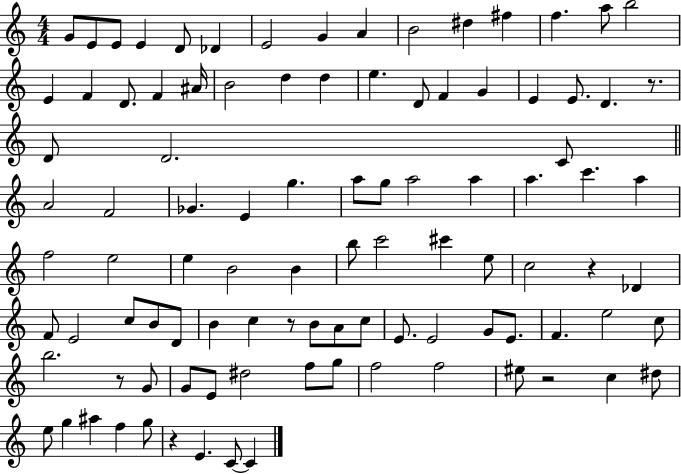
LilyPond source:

{
  \clef treble
  \numericTimeSignature
  \time 4/4
  \key c \major
  g'8 e'8 e'8 e'4 d'8 des'4 | e'2 g'4 a'4 | b'2 dis''4 fis''4 | f''4. a''8 b''2 | \break e'4 f'4 d'8. f'4 ais'16 | b'2 d''4 d''4 | e''4. d'8 f'4 g'4 | e'4 e'8. d'4. r8. | \break d'8 d'2. c'8 | \bar "||" \break \key a \minor a'2 f'2 | ges'4. e'4 g''4. | a''8 g''8 a''2 a''4 | a''4. c'''4. a''4 | \break f''2 e''2 | e''4 b'2 b'4 | b''8 c'''2 cis'''4 e''8 | c''2 r4 des'4 | \break f'8 e'2 c''8 b'8 d'8 | b'4 c''4 r8 b'8 a'8 c''8 | e'8. e'2 g'8 e'8. | f'4. e''2 c''8 | \break b''2. r8 g'8 | g'8 e'8 dis''2 f''8 g''8 | f''2 f''2 | eis''8 r2 c''4 dis''8 | \break e''8 g''4 ais''4 f''4 g''8 | r4 e'4. c'8~ c'4 | \bar "|."
}